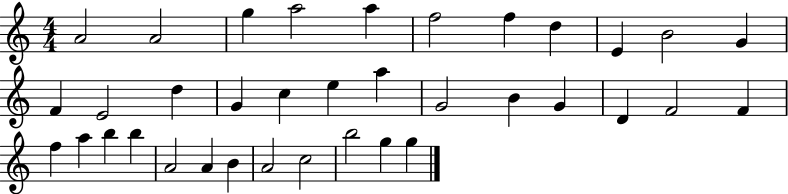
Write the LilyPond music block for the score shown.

{
  \clef treble
  \numericTimeSignature
  \time 4/4
  \key c \major
  a'2 a'2 | g''4 a''2 a''4 | f''2 f''4 d''4 | e'4 b'2 g'4 | \break f'4 e'2 d''4 | g'4 c''4 e''4 a''4 | g'2 b'4 g'4 | d'4 f'2 f'4 | \break f''4 a''4 b''4 b''4 | a'2 a'4 b'4 | a'2 c''2 | b''2 g''4 g''4 | \break \bar "|."
}